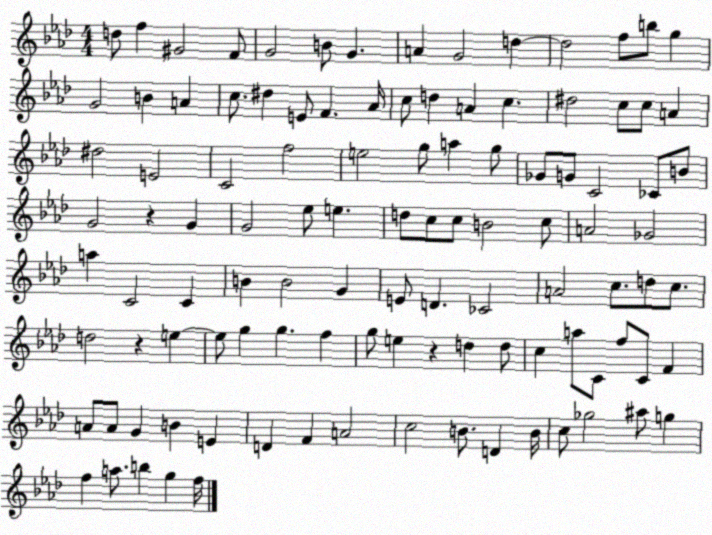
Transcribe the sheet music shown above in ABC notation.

X:1
T:
M:4/4
L:1/8
K:Ab
=d f2 ^G4 F | G4 =B G3 | =A2 G4 =d2- | =d4 f =b g2 |
G4 =B2 =A2 | c3/2 ^d2 =E F3 A/2 | c =d2 =A2 c3 | ^d4 c c =A2 |
^d4 =E4 | C4 f4 | =e4 g =a2 g | _G =G C4 _C =B |
G4 z2 G2 | G4 e =e3 | =d c c =B4 c | =A4 _G4 |
=a2 C4 C2 | =B2 =B4 G2 | =E =D3 _C4 | =A4 c3/2 =d c3/2 |
=d4 z2 =e2- | =e g2 g3 f2 | g =e2 z2 =d2 =d | c2 =a C f C F2 |
=A =A G2 =B2 =E2 | =D2 F2 =A4 | c4 =B3/2 =D2 =B/2 | c _g4 ^a =g2 |
f2 =a3/2 =b2 g2 f/2 |]